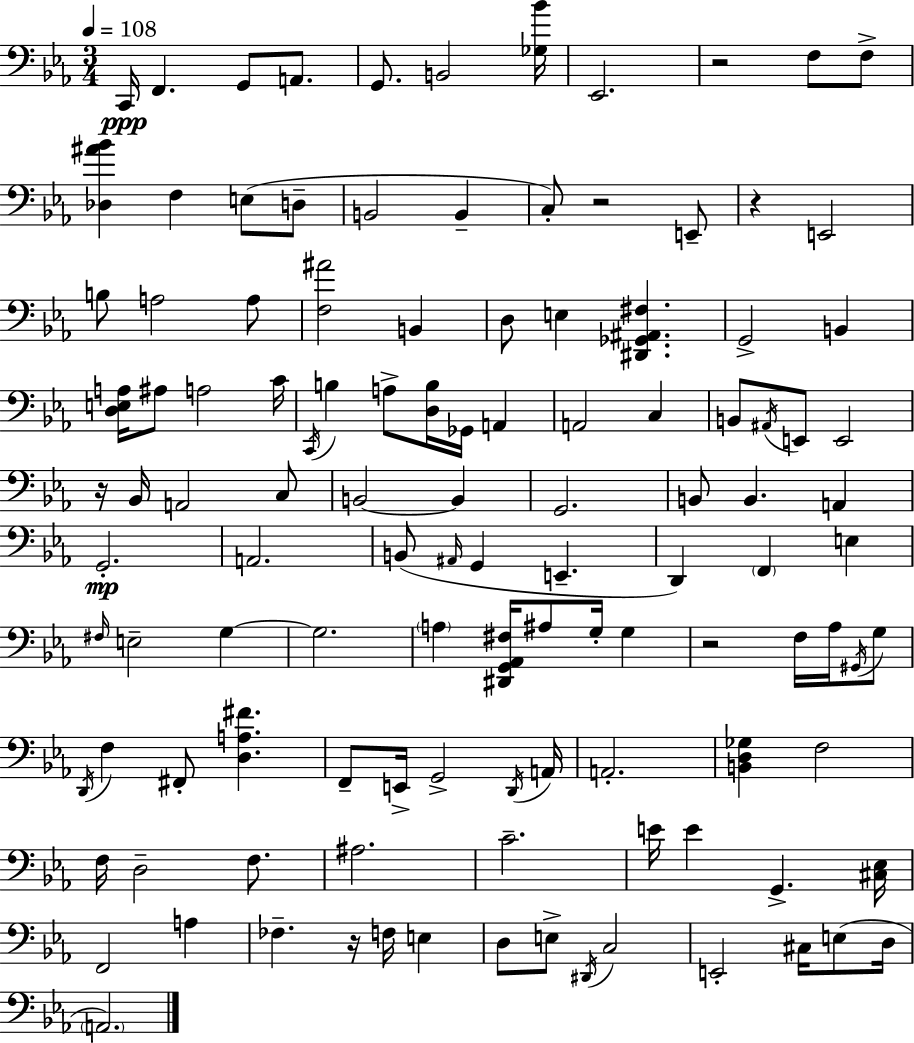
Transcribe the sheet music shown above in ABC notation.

X:1
T:
M:3/4
L:1/8
Q:1/4=108
K:Cm clef=bass
!ppp!C,,/2 F,,3 G,, =A,,3/2 | G,,3/2 =B,,4 [_G,_B]/2 | E,,6 | z4 F, !accent!F, |
[_D,^AB]2 F,2 (=E, !tenuto!=D, | =B,,4 !tenuto!=B,,2 | .C,) z4 !tenuto!=E,, | z2 =E,,4 |
=B, =A,4 =A, | [F,^A]4 =B,,2 | D, =E,2 [^D,,_G,,^A,,^F,]3 | !accent!G,,4 =B,,2 |
[D,=E,=A,]/2 ^A, =A,4 C/2 | {/C,,/2} =B,2 !accent!=A, [D,=B,]/2 _G,,/2 =A,,2 | =A,,4 C,2 | =B,, {/^A,,/2} =E,, =E,,4 |
z/2 B,,/2 =A,,4 C, | =B,,4- =B,,2 | G,,6 | =B,, =B,,3 =A,,2 |
!mp!.G,,6 | =A,,6 | (=B,, {^A,,/2} G,,2 !tenuto!=E,,3 | D,,2) F,,2 =E,2 |
{^F,/2} !tenuto!=E,4 G,2- | G,6 | =A,2 [^D,,G,,_A,,^F,]/2 ^A, .G,/2 G,2 | z4 F,/2 A,/2 {/^G,,/2} =G, |
{/D,,/2} F,2 .^F,, [D,=A,^F]3 | !tenuto!F,, !accent!=E,,/2 !accent!G,,4 {/D,,/2} =A,,/2 | .=A,,6 | [=B,,D,_G,]2 F,4 |
F,/2 !tenuto!D,4 F,3/2 | ^A,6 | !tenuto!C6 | =E/2 =E2 !accent!G,,3 [^C,_E,]/2 |
F,,4 =A,2 | !tenuto!_F,3 z/2 =F,/2 =E,2 | D, !accent!=E, {/^D,,/2} C,4 | .=E,,4 ^C,/2 (=E, D,/2 |
=A,,6) |]